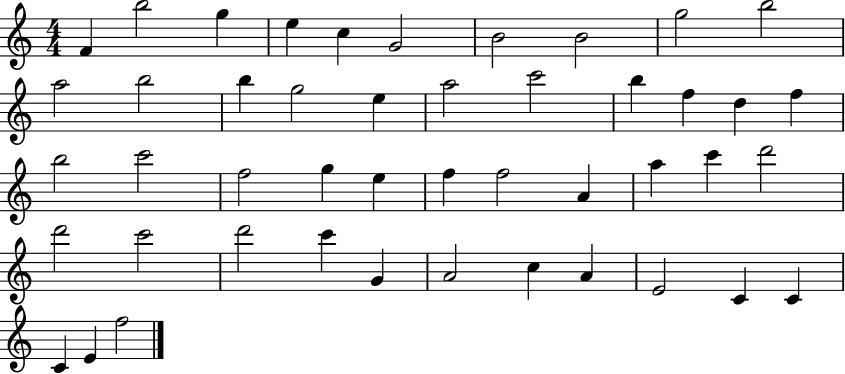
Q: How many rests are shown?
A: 0